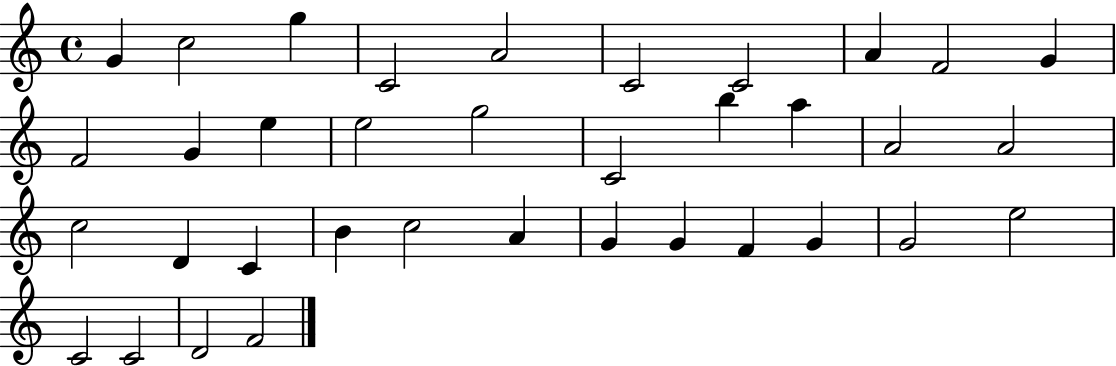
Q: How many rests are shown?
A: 0